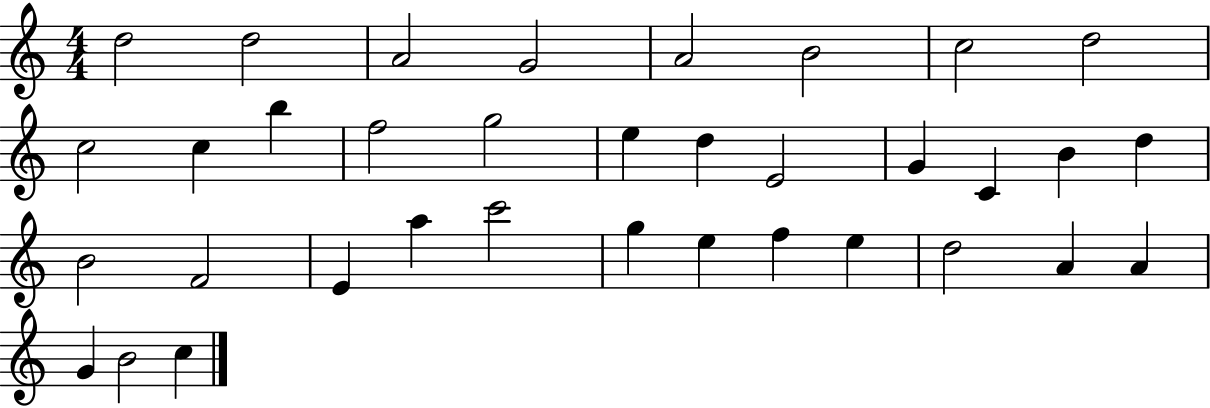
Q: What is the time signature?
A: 4/4